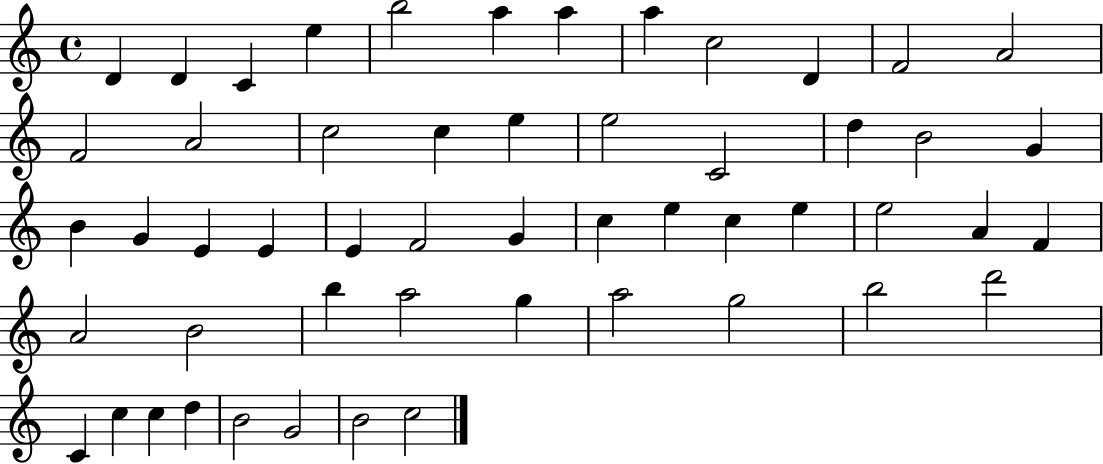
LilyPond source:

{
  \clef treble
  \time 4/4
  \defaultTimeSignature
  \key c \major
  d'4 d'4 c'4 e''4 | b''2 a''4 a''4 | a''4 c''2 d'4 | f'2 a'2 | \break f'2 a'2 | c''2 c''4 e''4 | e''2 c'2 | d''4 b'2 g'4 | \break b'4 g'4 e'4 e'4 | e'4 f'2 g'4 | c''4 e''4 c''4 e''4 | e''2 a'4 f'4 | \break a'2 b'2 | b''4 a''2 g''4 | a''2 g''2 | b''2 d'''2 | \break c'4 c''4 c''4 d''4 | b'2 g'2 | b'2 c''2 | \bar "|."
}